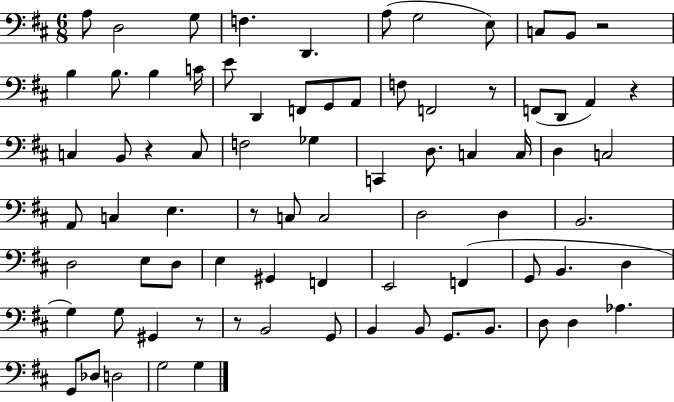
X:1
T:
M:6/8
L:1/8
K:D clef=bass
A, D,4 G, | =F,3 D,,3 | (A, G,4 E,) | =C, B,, z4 |
B,2 B,3/2 B,2 =C/2 | E D,,2 =F,, G,, A,, | =F, =F,,4 z | (=F,, D,, A,,2) z2 |
=C,2 B,, z2 =C, | =F,4 _G,2 | =C,,2 D,3/2 =C,2 =C,/2 | D,2 =C,4 |
A,, =C,2 E,3 | z =C, =C,4 | D,4 D,2 | B,,6 |
D,4 E, D, | E,2 ^G,,2 =F,,2 | E,,4 (=F,,2 | G,, B,,3 D,2 |
G,2) G, ^G,,2 z | z B,,4 G,, | B,,2 B,, G,,3/2 B,,3/2 | D, D,2 _A,3 |
G,, _D, =D,4 | G,4 G,2 |]